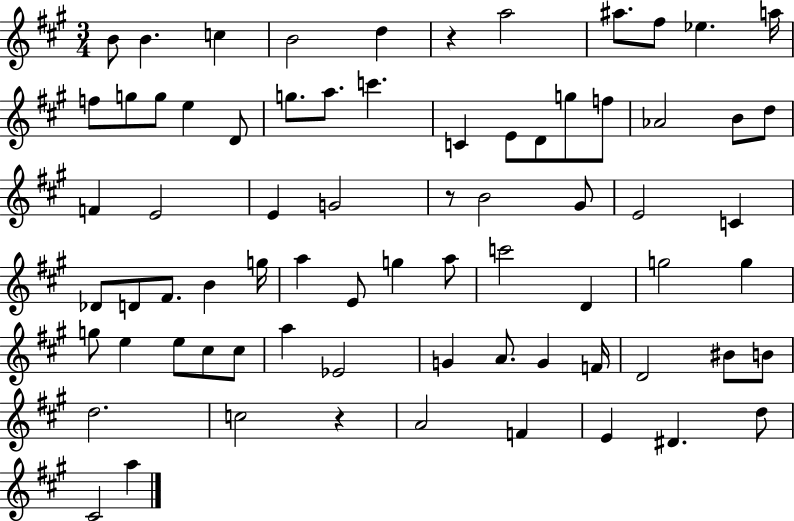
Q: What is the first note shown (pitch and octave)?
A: B4